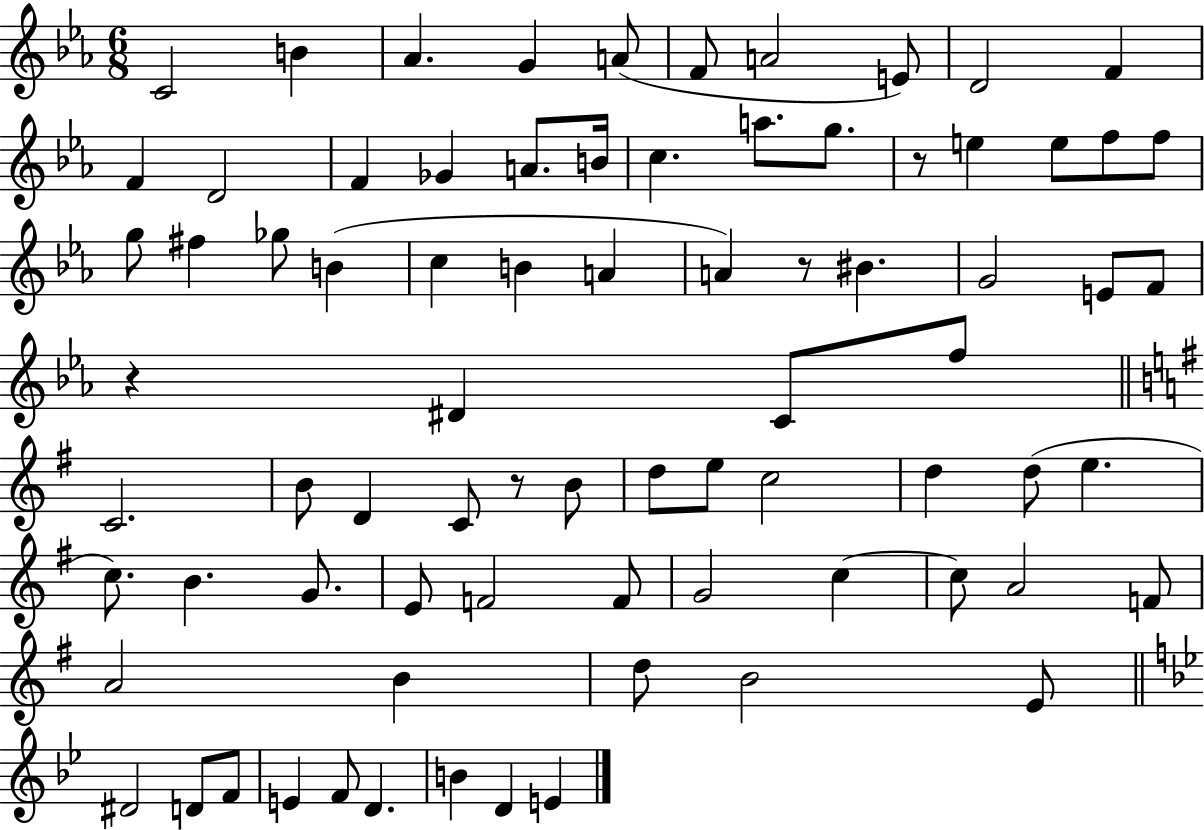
X:1
T:
M:6/8
L:1/8
K:Eb
C4 =B2 | A3 G2 (=A | F =A4 =E) | D4 F2 |
F2 D4 | F2 _G2 =A3/2 =B/2 | c3 =a3/2 g3/2 | z =e2 =e f f |
g ^f2 _g (=B2 | c2 =B2 =A2 | =A2) z ^B3 | G4 =E F |
z2 ^D2 C f ||
K:G
C6 | B D2 C z B | d e c4 | d2 (d e3 |
c3/2) B3 G3/2 | E =F4 =F | G4 c2- | c A4 =F |
A4 B2 | d B4 E ||
K:Bb
^D4 =D F | =E2 F D3 | =B2 D2 =E2 |]